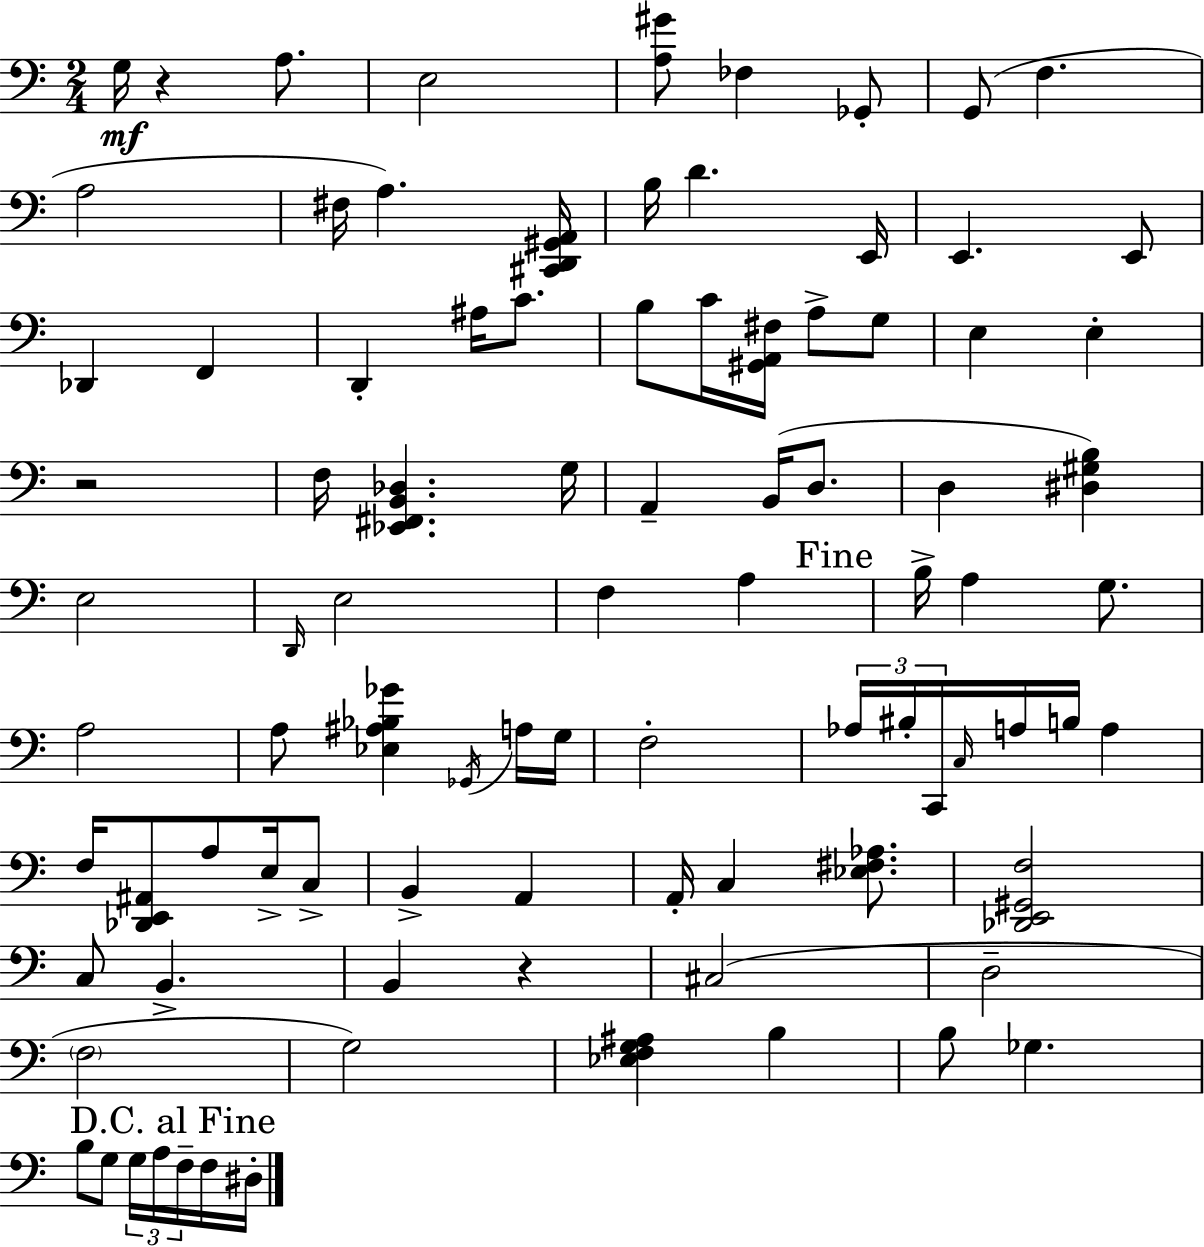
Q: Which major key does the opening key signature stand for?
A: C major